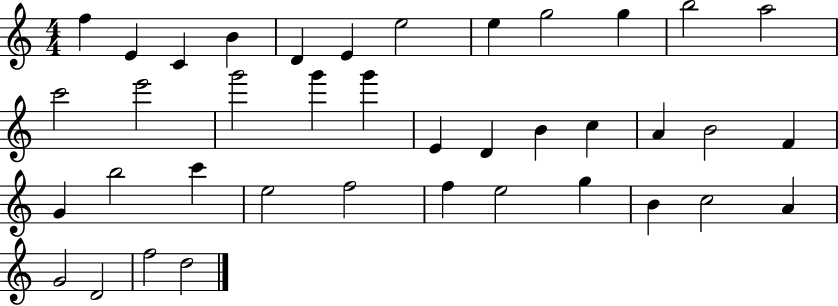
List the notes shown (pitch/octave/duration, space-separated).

F5/q E4/q C4/q B4/q D4/q E4/q E5/h E5/q G5/h G5/q B5/h A5/h C6/h E6/h G6/h G6/q G6/q E4/q D4/q B4/q C5/q A4/q B4/h F4/q G4/q B5/h C6/q E5/h F5/h F5/q E5/h G5/q B4/q C5/h A4/q G4/h D4/h F5/h D5/h